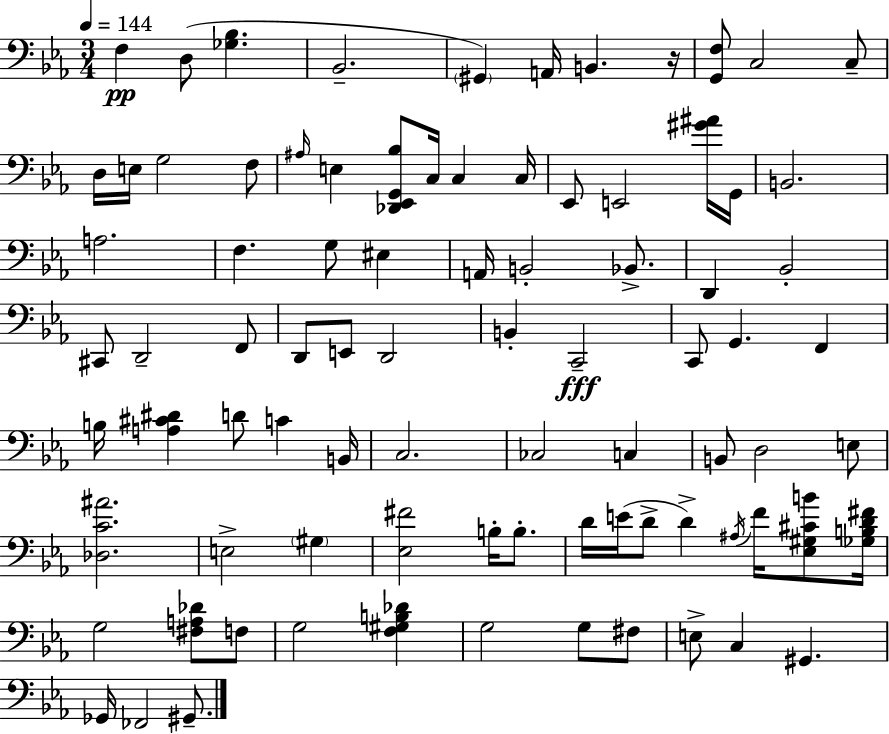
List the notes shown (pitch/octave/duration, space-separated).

F3/q D3/e [Gb3,Bb3]/q. Bb2/h. G#2/q A2/s B2/q. R/s [G2,F3]/e C3/h C3/e D3/s E3/s G3/h F3/e {A#3/s} E3/q [Db2,Eb2,G2,Bb3]/e C3/s C3/q C3/s Eb2/e E2/h [G#4,A#4]/s G2/s B2/h. A3/h. F3/q. G3/e E#3/q A2/s B2/h Bb2/e. D2/q Bb2/h C#2/e D2/h F2/e D2/e E2/e D2/h B2/q C2/h C2/e G2/q. F2/q B3/s [A3,C#4,D#4]/q D4/e C4/q B2/s C3/h. Cb3/h C3/q B2/e D3/h E3/e [Db3,C4,A#4]/h. E3/h G#3/q [Eb3,F#4]/h B3/s B3/e. D4/s E4/s D4/e D4/q {A#3/s} F4/s [Eb3,G#3,C#4,B4]/e [Gb3,B3,D4,F#4]/s G3/h [F#3,A3,Db4]/e F3/e G3/h [F3,G#3,B3,Db4]/q G3/h G3/e F#3/e E3/e C3/q G#2/q. Gb2/s Fb2/h G#2/e.